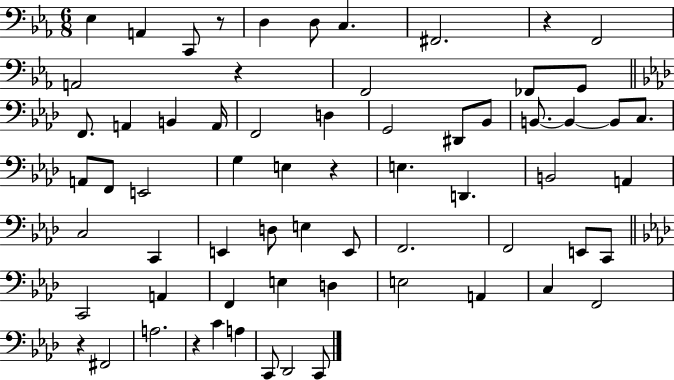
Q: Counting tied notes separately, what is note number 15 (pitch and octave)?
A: B2